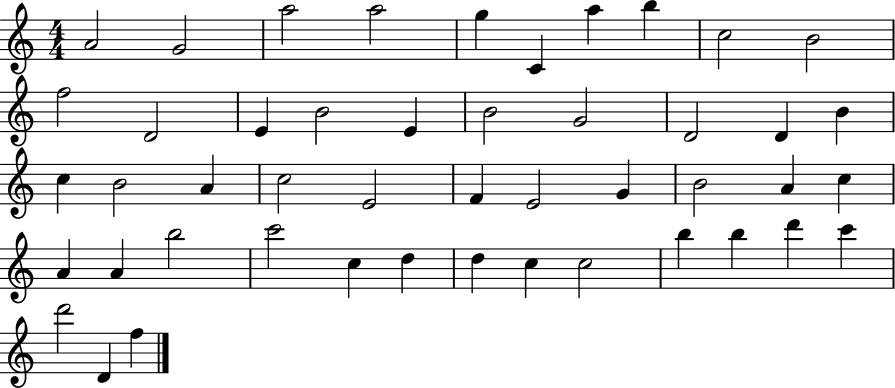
A4/h G4/h A5/h A5/h G5/q C4/q A5/q B5/q C5/h B4/h F5/h D4/h E4/q B4/h E4/q B4/h G4/h D4/h D4/q B4/q C5/q B4/h A4/q C5/h E4/h F4/q E4/h G4/q B4/h A4/q C5/q A4/q A4/q B5/h C6/h C5/q D5/q D5/q C5/q C5/h B5/q B5/q D6/q C6/q D6/h D4/q F5/q